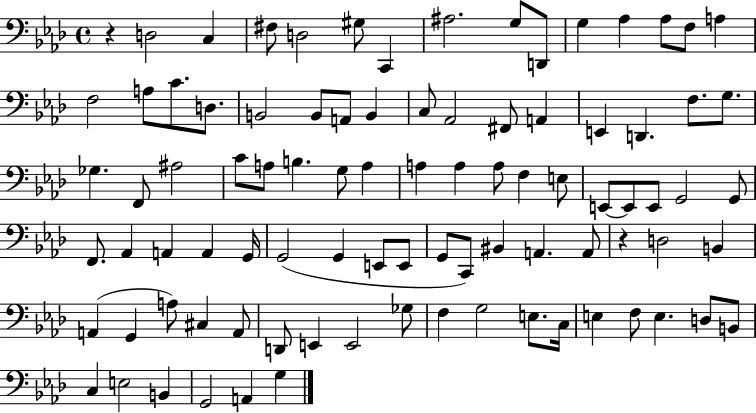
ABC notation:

X:1
T:
M:C
L:1/8
K:Ab clef=bass
z2 =D,4 C,2 | ^F, =D,4 ^G, C,,2 | ^A,6 G, =D,, | G,2 A,2 A, F, =A,2 |
F,4 =A, C3/2 =D,3/2 | =B,,4 =B,, =A,, =B,,2 | C, A,,4 ^F,, =A,,2 | =E,,2 =D,,3 F,3/2 G,3/2 |
_G,3 F,, ^A,4 | C =A, =B,3 G, =A,2 | =A,2 =A,2 =A, F,2 =E, | =E,,- =E,, =E,, G,,4 G,, |
F,,3/2 A,,2 =A,,2 =A,,2 G,,/2 | (G,,4 G,,2 =E,, =E,, | G,, C,,) ^B,,2 =A,,3 =A,, | z2 =D,4 =B,,2 |
(=A,,2 G,,2 =A,) ^C,2 =A,, | =D,, =E,,2 =E,,4 _G, | F,2 G,4 =E,3/2 C,/2 | =E,2 F, =E,3 =D, =B,, |
C,2 =E,4 =B,,2 | G,,4 =A,,2 G,2 |]